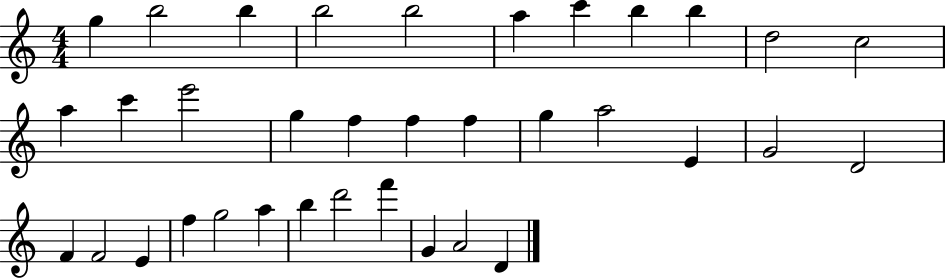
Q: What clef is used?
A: treble